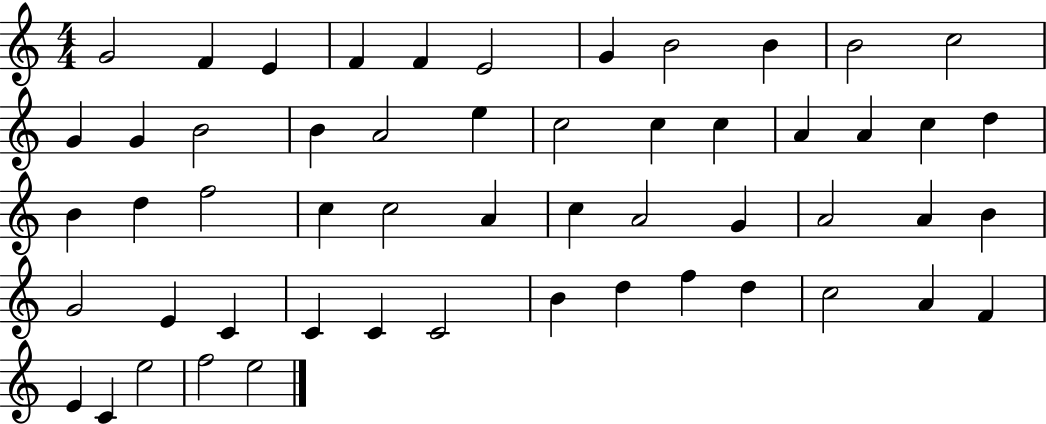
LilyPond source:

{
  \clef treble
  \numericTimeSignature
  \time 4/4
  \key c \major
  g'2 f'4 e'4 | f'4 f'4 e'2 | g'4 b'2 b'4 | b'2 c''2 | \break g'4 g'4 b'2 | b'4 a'2 e''4 | c''2 c''4 c''4 | a'4 a'4 c''4 d''4 | \break b'4 d''4 f''2 | c''4 c''2 a'4 | c''4 a'2 g'4 | a'2 a'4 b'4 | \break g'2 e'4 c'4 | c'4 c'4 c'2 | b'4 d''4 f''4 d''4 | c''2 a'4 f'4 | \break e'4 c'4 e''2 | f''2 e''2 | \bar "|."
}